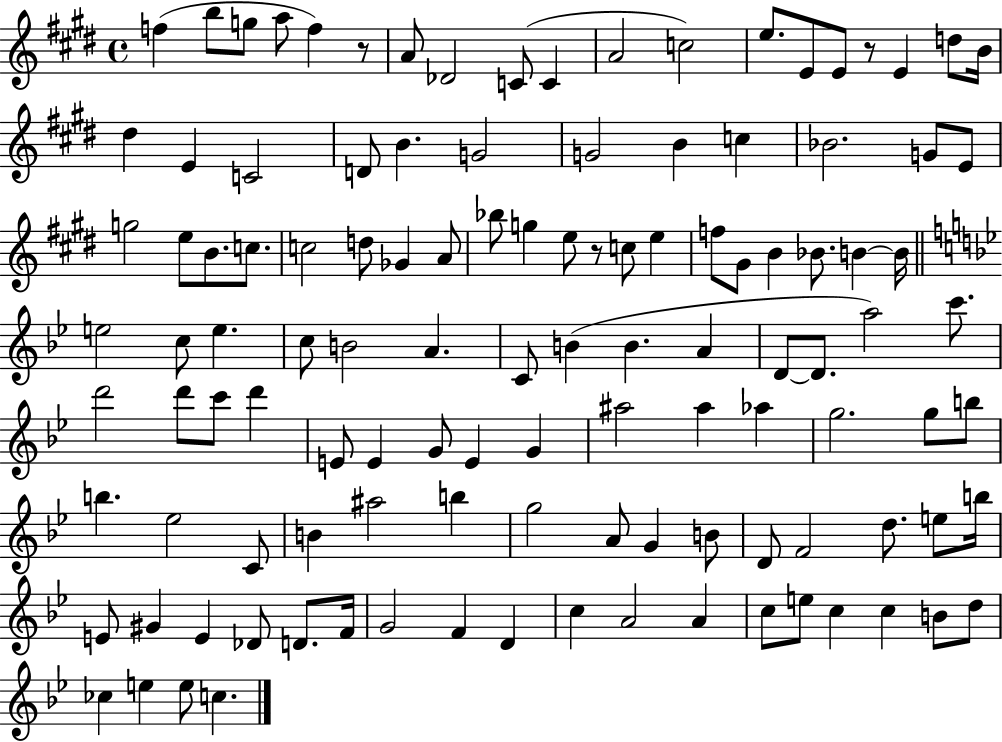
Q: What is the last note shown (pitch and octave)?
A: C5